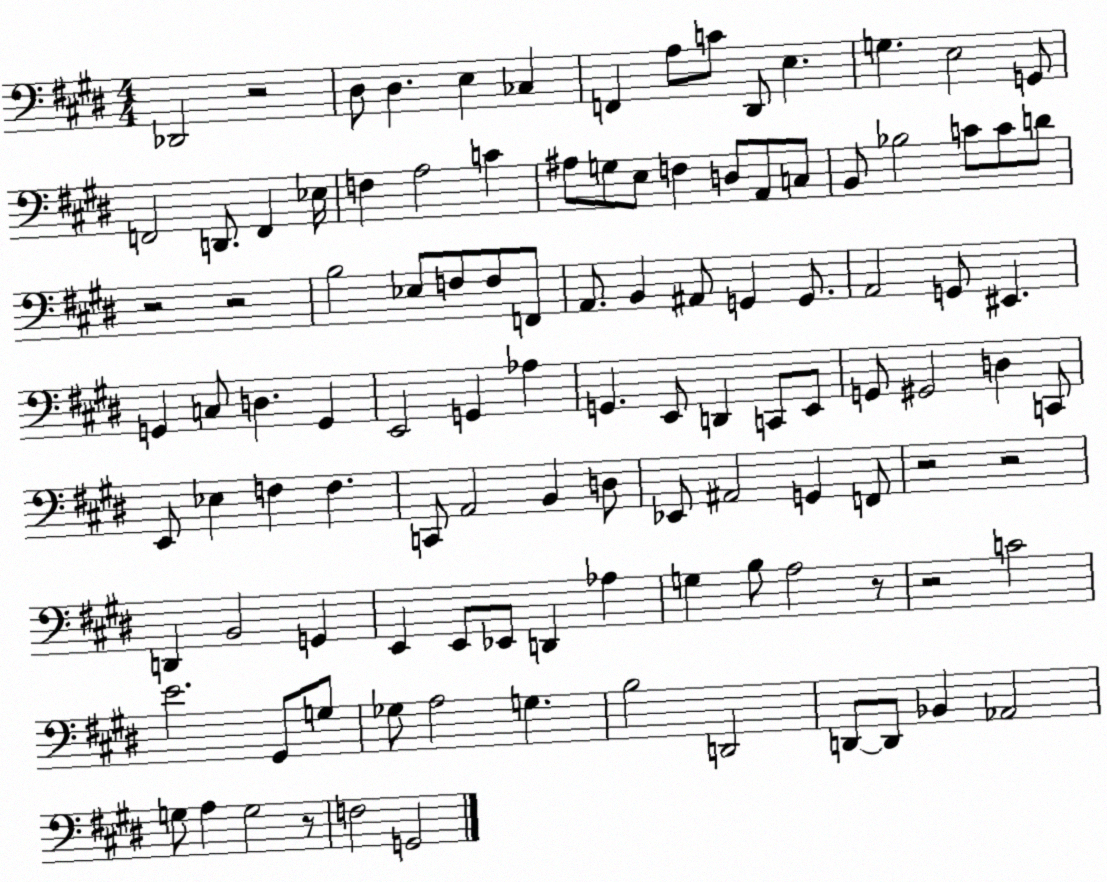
X:1
T:
M:4/4
L:1/8
K:E clef=bass
_D,,4 z4 | D, D,3 E,2 _C,2 | =F,,2 A, =C D,, E,3 | =G,3 E,4 =G,, |
=F,,4 =D,,3/2 =F,,2 _E,/2 | =F,2 A,4 =C2 | ^A, =G, E, =F,2 =D, =A,, =C, | B,, _B,4 =C =C =D |
z4 z4 | B,4 _E, =F, =F, =F,, | A,,3/2 B,,2 ^A,, =G,,2 =G,,3/2 | A,,4 =G,, ^E,,3 |
=G,,2 =C, =D,3 =G,,2 | E,,4 =G,,2 _A,2 | =G,,3 E,, =D,,2 =C,, E,, | =G,, ^G,,4 =D,2 =C,, |
E,, _E,2 =F,2 =F,3 | =C,, A,,4 B,,2 =D, | _E,, ^A,,4 =G,,2 =F,, | z4 z4 |
=D,,2 B,,4 =G,,2 | E,,2 E,, _E,, =D,,2 _A,2 | =G,2 B, A,4 z | z4 =C4 |
E6 G,, =G, | _G, A,4 =G,3 | B,4 =D,,4 | =D,,- =D,, _B,,2 _A,,4 |
=G, A,2 =G,4 z | =F,4 =G,,4 |]